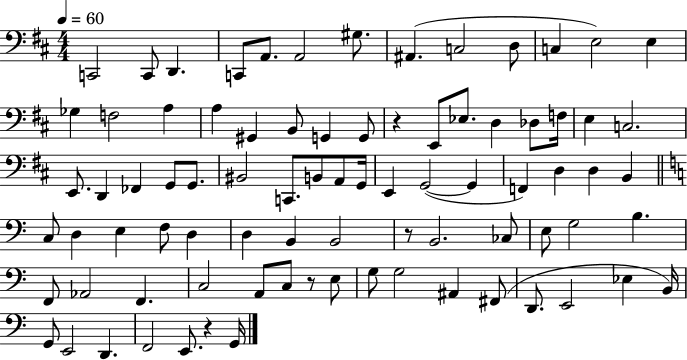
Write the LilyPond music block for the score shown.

{
  \clef bass
  \numericTimeSignature
  \time 4/4
  \key d \major
  \tempo 4 = 60
  c,2 c,8 d,4. | c,8 a,8. a,2 gis8. | ais,4.( c2 d8 | c4 e2) e4 | \break ges4 f2 a4 | a4 gis,4 b,8 g,4 g,8 | r4 e,8 ees8. d4 des8 f16 | e4 c2. | \break e,8. d,4 fes,4 g,8 g,8. | bis,2 c,8. b,8 a,8 g,16 | e,4 g,2~( g,4 | f,4) d4 d4 b,4 | \break \bar "||" \break \key a \minor c8 d4 e4 f8 d4 | d4 b,4 b,2 | r8 b,2. ces8 | e8 g2 b4. | \break f,8 aes,2 f,4. | c2 a,8 c8 r8 e8 | g8 g2 ais,4 fis,8( | d,8. e,2 ees4 b,16) | \break g,8 e,2 d,4. | f,2 e,8. r4 g,16 | \bar "|."
}